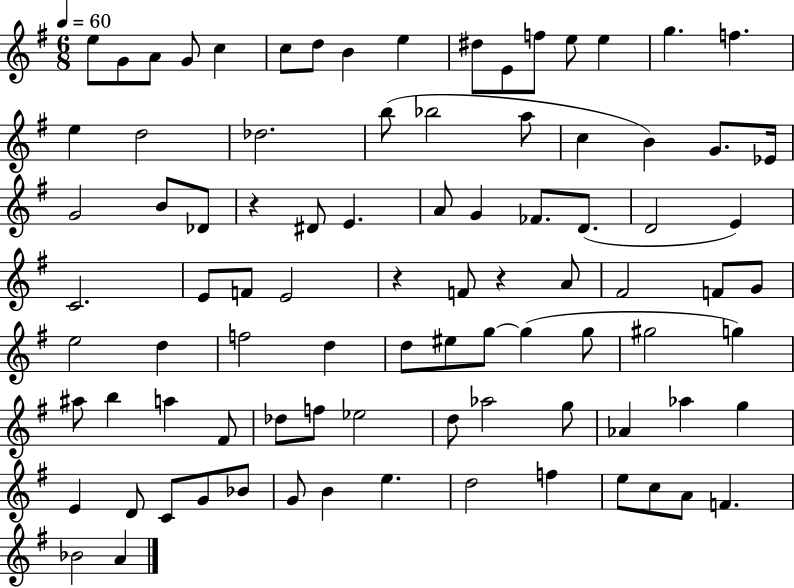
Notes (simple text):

E5/e G4/e A4/e G4/e C5/q C5/e D5/e B4/q E5/q D#5/e E4/e F5/e E5/e E5/q G5/q. F5/q. E5/q D5/h Db5/h. B5/e Bb5/h A5/e C5/q B4/q G4/e. Eb4/s G4/h B4/e Db4/e R/q D#4/e E4/q. A4/e G4/q Fb4/e. D4/e. D4/h E4/q C4/h. E4/e F4/e E4/h R/q F4/e R/q A4/e F#4/h F4/e G4/e E5/h D5/q F5/h D5/q D5/e E#5/e G5/e G5/q G5/e G#5/h G5/q A#5/e B5/q A5/q F#4/e Db5/e F5/e Eb5/h D5/e Ab5/h G5/e Ab4/q Ab5/q G5/q E4/q D4/e C4/e G4/e Bb4/e G4/e B4/q E5/q. D5/h F5/q E5/e C5/e A4/e F4/q. Bb4/h A4/q